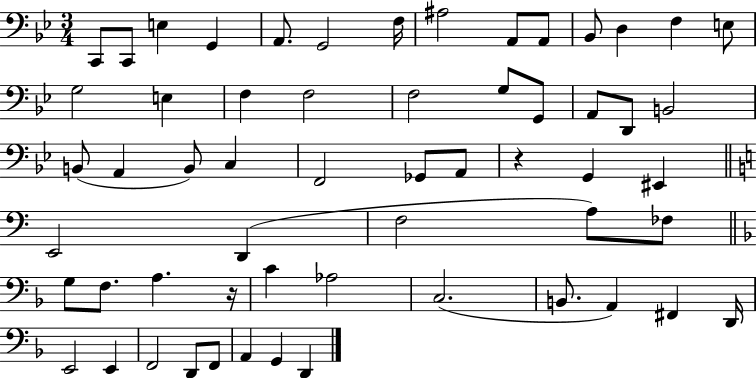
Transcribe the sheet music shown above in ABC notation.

X:1
T:
M:3/4
L:1/8
K:Bb clef=bass
C,, C,, =E,2 G,,2 | A,,3/2 G,,4 F,/2 | ^A,4 =A,, =A,, | B,, D,2 F,2 =E, |
G,4 =E,2 | F,2 F,4 | F,4 G, G,, | A,, D,, =B,,4 |
(=B,, A,,2 =B,,) C,2 | F,,4 _G,, A,, | z2 G,,2 ^E,,2 ||
K:C clef=bass
E,,4 (D,,2 | F,4 A,) _F, ||
K:F clef=bass
G, F,3/2 A,3 z/2 | C2 _A,4 | (C,6 | =B,,3/2 A,,2) ^F,,2 D,,/2 |
E,,4 E,,2 | F,,4 D,, F,, | A,,2 G,,2 D,,2 |]